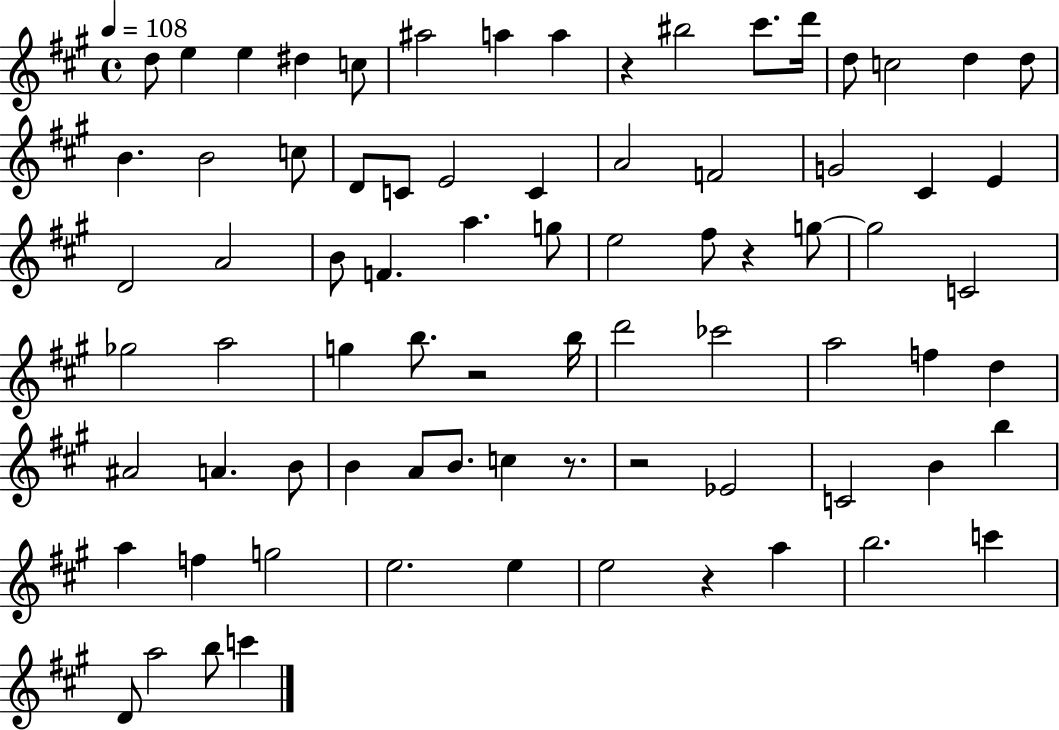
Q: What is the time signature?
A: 4/4